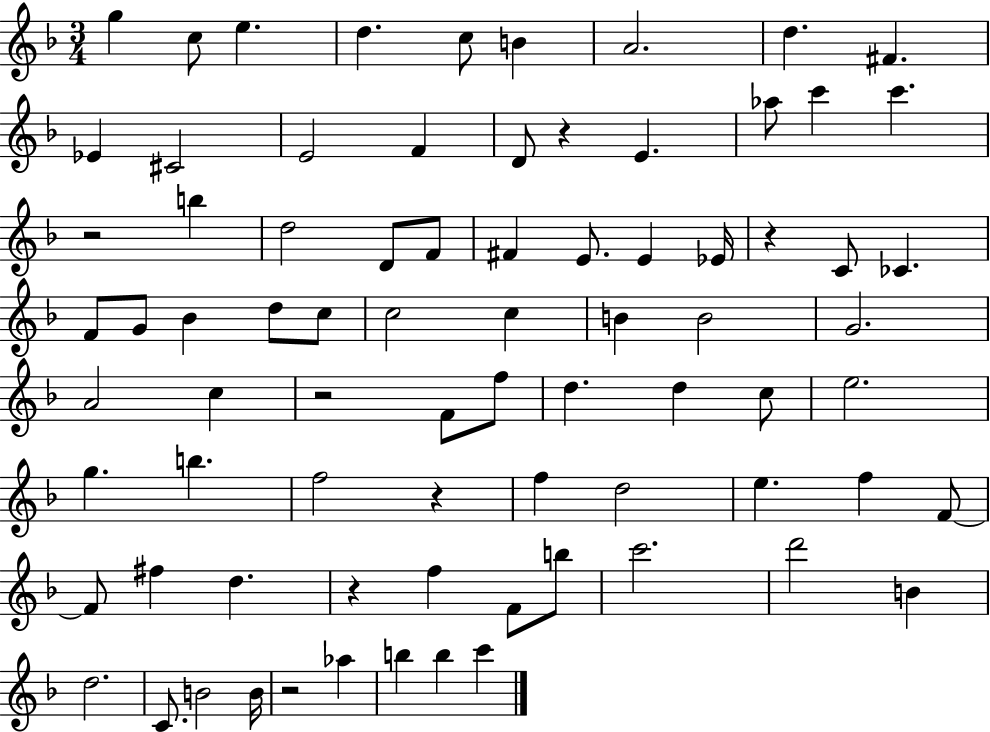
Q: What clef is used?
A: treble